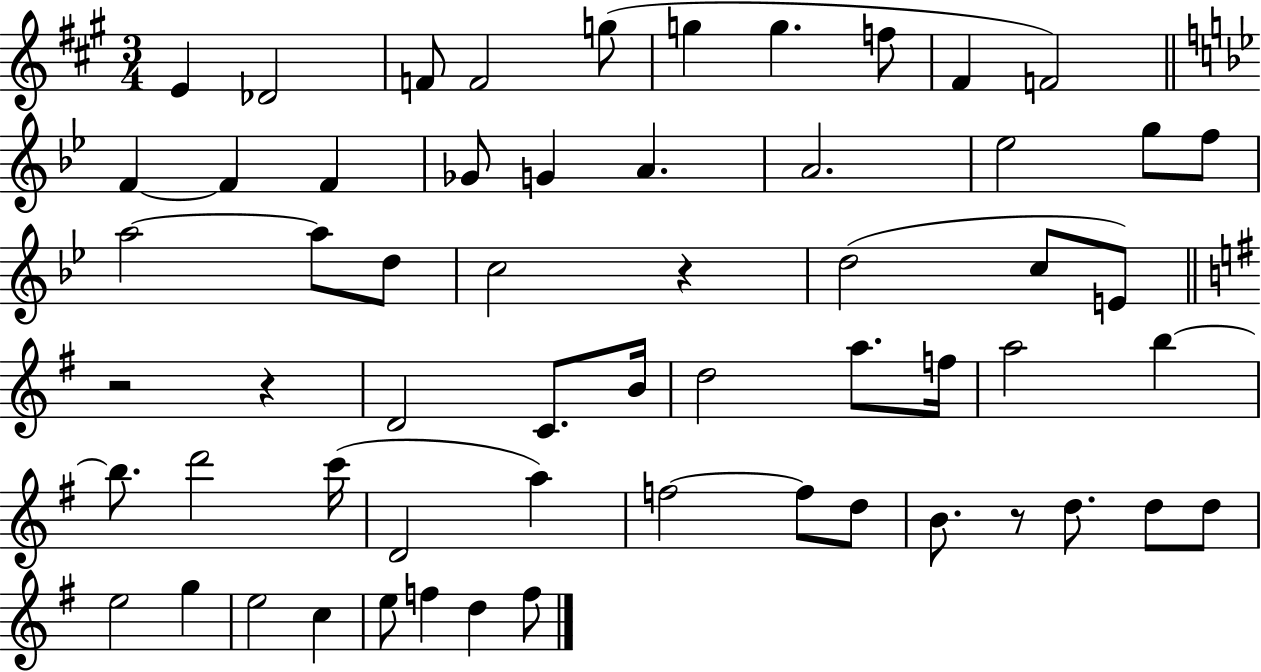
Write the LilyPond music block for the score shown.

{
  \clef treble
  \numericTimeSignature
  \time 3/4
  \key a \major
  e'4 des'2 | f'8 f'2 g''8( | g''4 g''4. f''8 | fis'4 f'2) | \break \bar "||" \break \key g \minor f'4~ f'4 f'4 | ges'8 g'4 a'4. | a'2. | ees''2 g''8 f''8 | \break a''2~ a''8 d''8 | c''2 r4 | d''2( c''8 e'8) | \bar "||" \break \key g \major r2 r4 | d'2 c'8. b'16 | d''2 a''8. f''16 | a''2 b''4~ | \break b''8. d'''2 c'''16( | d'2 a''4) | f''2~ f''8 d''8 | b'8. r8 d''8. d''8 d''8 | \break e''2 g''4 | e''2 c''4 | e''8 f''4 d''4 f''8 | \bar "|."
}